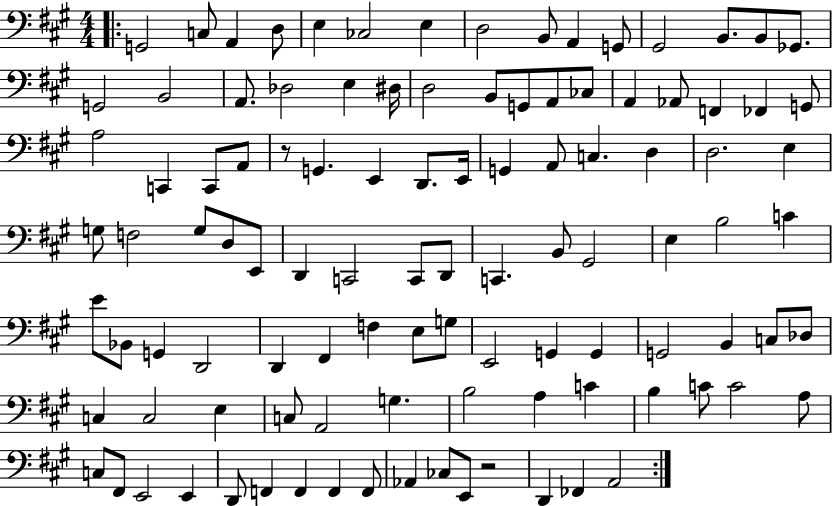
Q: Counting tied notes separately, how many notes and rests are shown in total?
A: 106